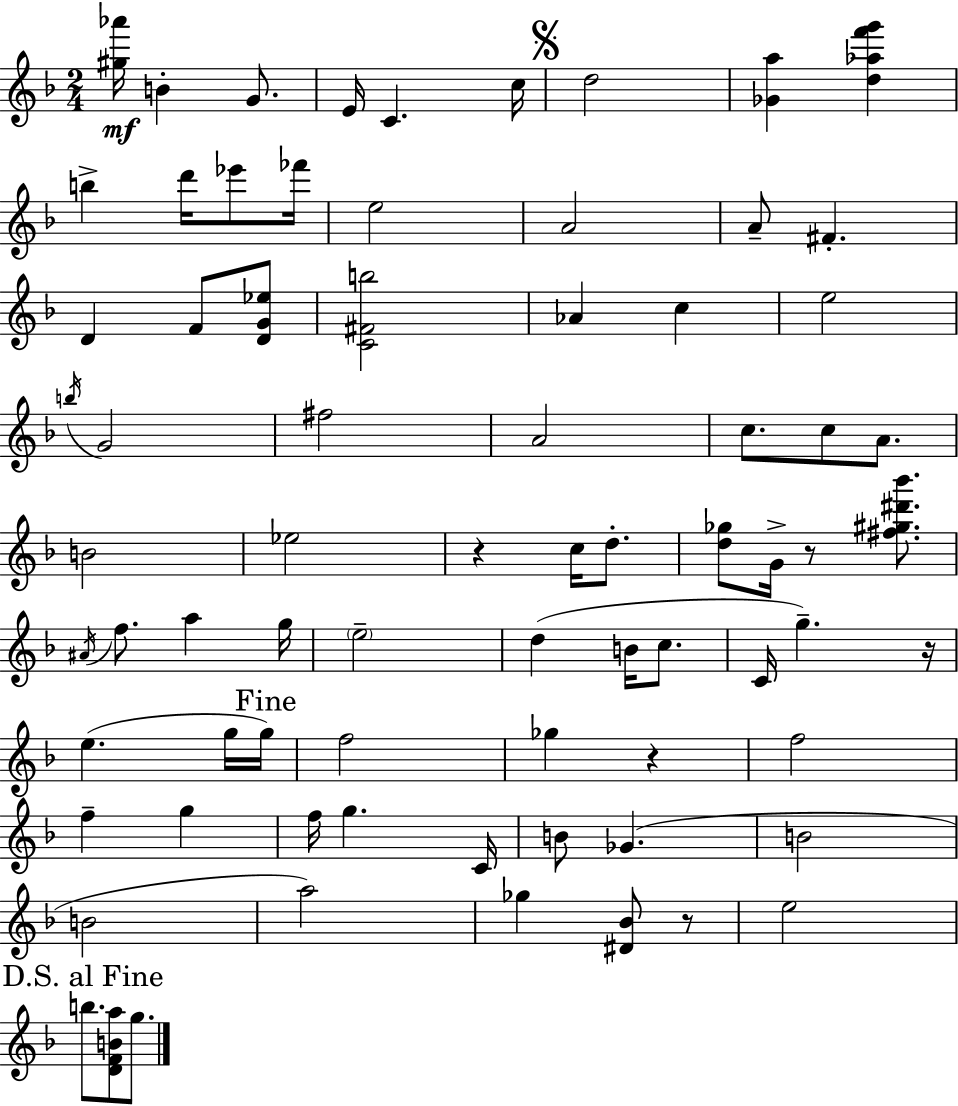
[G#5,Ab6]/s B4/q G4/e. E4/s C4/q. C5/s D5/h [Gb4,A5]/q [D5,Ab5,F6,G6]/q B5/q D6/s Eb6/e Fb6/s E5/h A4/h A4/e F#4/q. D4/q F4/e [D4,G4,Eb5]/e [C4,F#4,B5]/h Ab4/q C5/q E5/h {B5/s} G4/h F#5/h A4/h C5/e. C5/e A4/e. B4/h Eb5/h R/q C5/s D5/e. [D5,Gb5]/e G4/s R/e [F#5,G#5,D#6,Bb6]/e. {A#4/s} F5/e. A5/q G5/s E5/h D5/q B4/s C5/e. C4/s G5/q. R/s E5/q. G5/s G5/s F5/h Gb5/q R/q F5/h F5/q G5/q F5/s G5/q. C4/s B4/e Gb4/q. B4/h B4/h A5/h Gb5/q [D#4,Bb4]/e R/e E5/h B5/e. [D4,F4,B4,A5]/e G5/e.